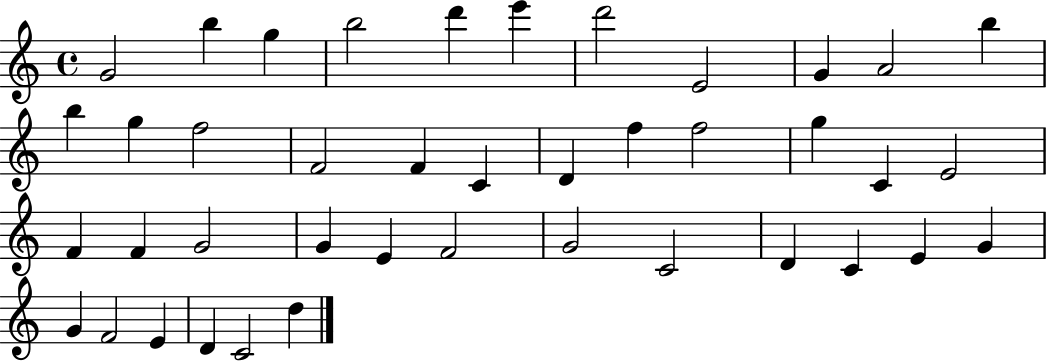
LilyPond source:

{
  \clef treble
  \time 4/4
  \defaultTimeSignature
  \key c \major
  g'2 b''4 g''4 | b''2 d'''4 e'''4 | d'''2 e'2 | g'4 a'2 b''4 | \break b''4 g''4 f''2 | f'2 f'4 c'4 | d'4 f''4 f''2 | g''4 c'4 e'2 | \break f'4 f'4 g'2 | g'4 e'4 f'2 | g'2 c'2 | d'4 c'4 e'4 g'4 | \break g'4 f'2 e'4 | d'4 c'2 d''4 | \bar "|."
}